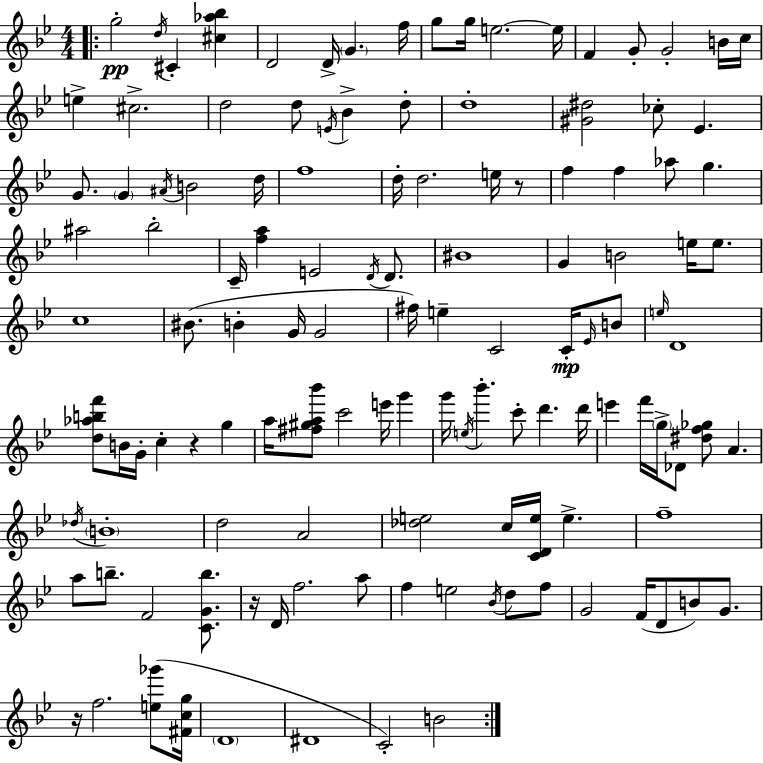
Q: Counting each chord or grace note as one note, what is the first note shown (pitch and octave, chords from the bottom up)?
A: G5